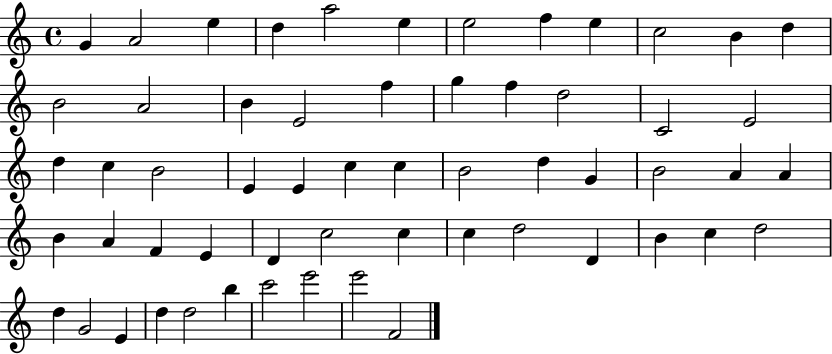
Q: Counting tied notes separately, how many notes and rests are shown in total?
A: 58